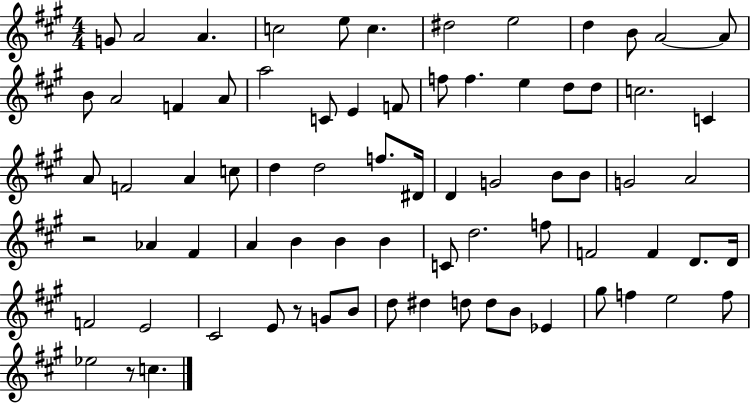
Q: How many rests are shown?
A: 3